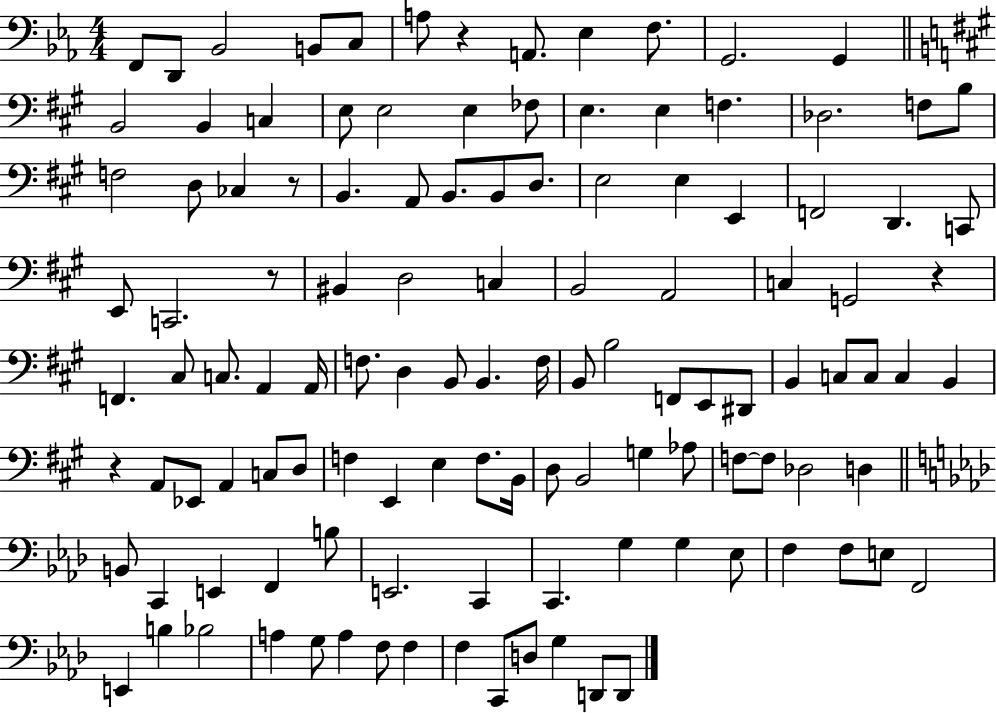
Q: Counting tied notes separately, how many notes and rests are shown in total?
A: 119